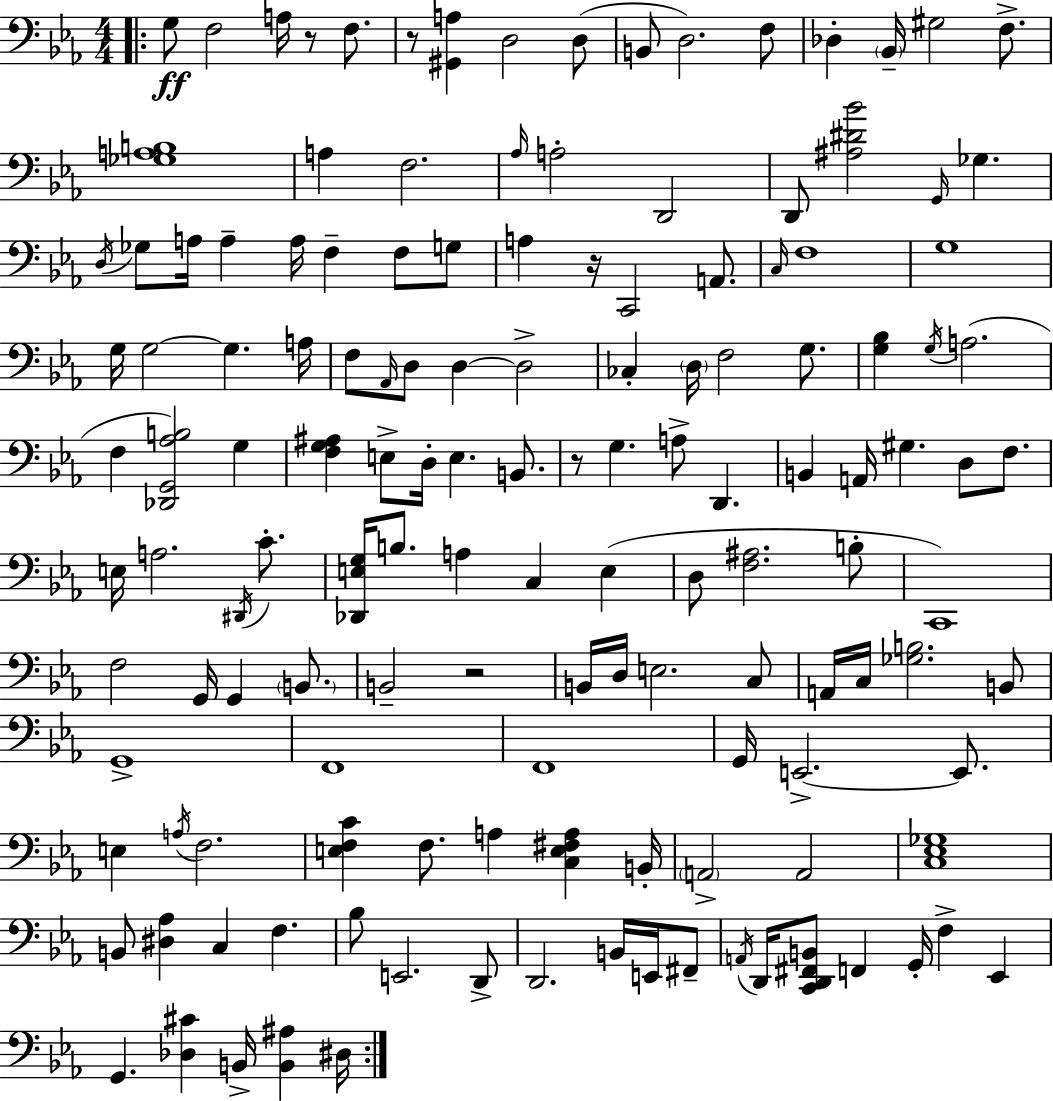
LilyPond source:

{
  \clef bass
  \numericTimeSignature
  \time 4/4
  \key ees \major
  \repeat volta 2 { \bar ".|:" g8\ff f2 a16 r8 f8. | r8 <gis, a>4 d2 d8( | b,8 d2.) f8 | des4-. \parenthesize bes,16-- gis2 f8.-> | \break <ges a b>1 | a4 f2. | \grace { aes16 } a2-. d,2 | d,8 <ais dis' bes'>2 \grace { g,16 } ges4. | \break \acciaccatura { d16 } ges8 a16 a4-- a16 f4-- f8 g8 | a4 r16 c,2 a,8. | \grace { c16 } f1 | g1 | \break g16 g2~ g4. a16 | f8 \grace { aes,16 } d8 d4~ d2-> | ces4-. \parenthesize d16 f2 g8. | <g bes>4 \acciaccatura { g16 }( a2. | \break f4 <des, g, aes b>2) g4 | <f g ais>4 e8-> d16-. e4. b,8. | r8 g4. a8-> d,4. | b,4 a,16 gis4. d8 f8. | \break e16 a2. \acciaccatura { dis,16 } c'8.-. | <des, e g>16 b8. a4 c4 e4( | d8 <f ais>2. b8-. | c,1) | \break f2 g,16 g,4 \parenthesize b,8. | b,2-- r2 | b,16 d16 e2. c8 | a,16 c16 <ges b>2. b,8 | \break g,1-> | f,1 | f,1 | g,16 e,2.->~ e,8. | \break e4 \acciaccatura { a16 } f2. | <e f c'>4 f8. a4 <c e fis a>4 b,16-. | \parenthesize a,2-> a,2 | <c ees ges>1 | \break b,8 <dis aes>4 c4 f4. | bes8 e,2. d,8-> | d,2. b,16 e,16 fis,8-- | \acciaccatura { a,16 } d,16 <c, d, fis, b,>8 f,4 g,16-. f4-> ees,4 | \break g,4. <des cis'>4 b,16-> <b, ais>4 dis16 | }
}